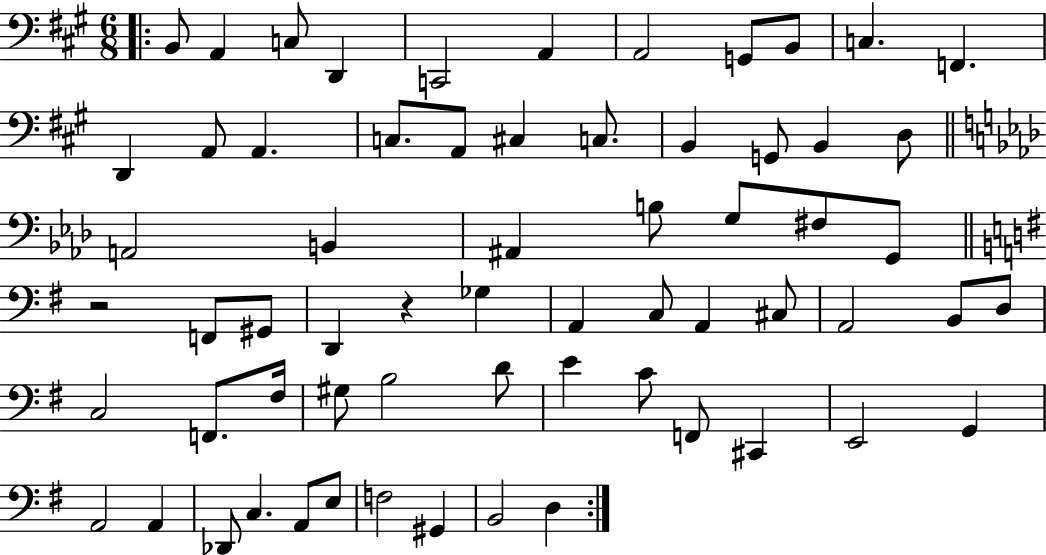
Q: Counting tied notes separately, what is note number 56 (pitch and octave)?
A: C3